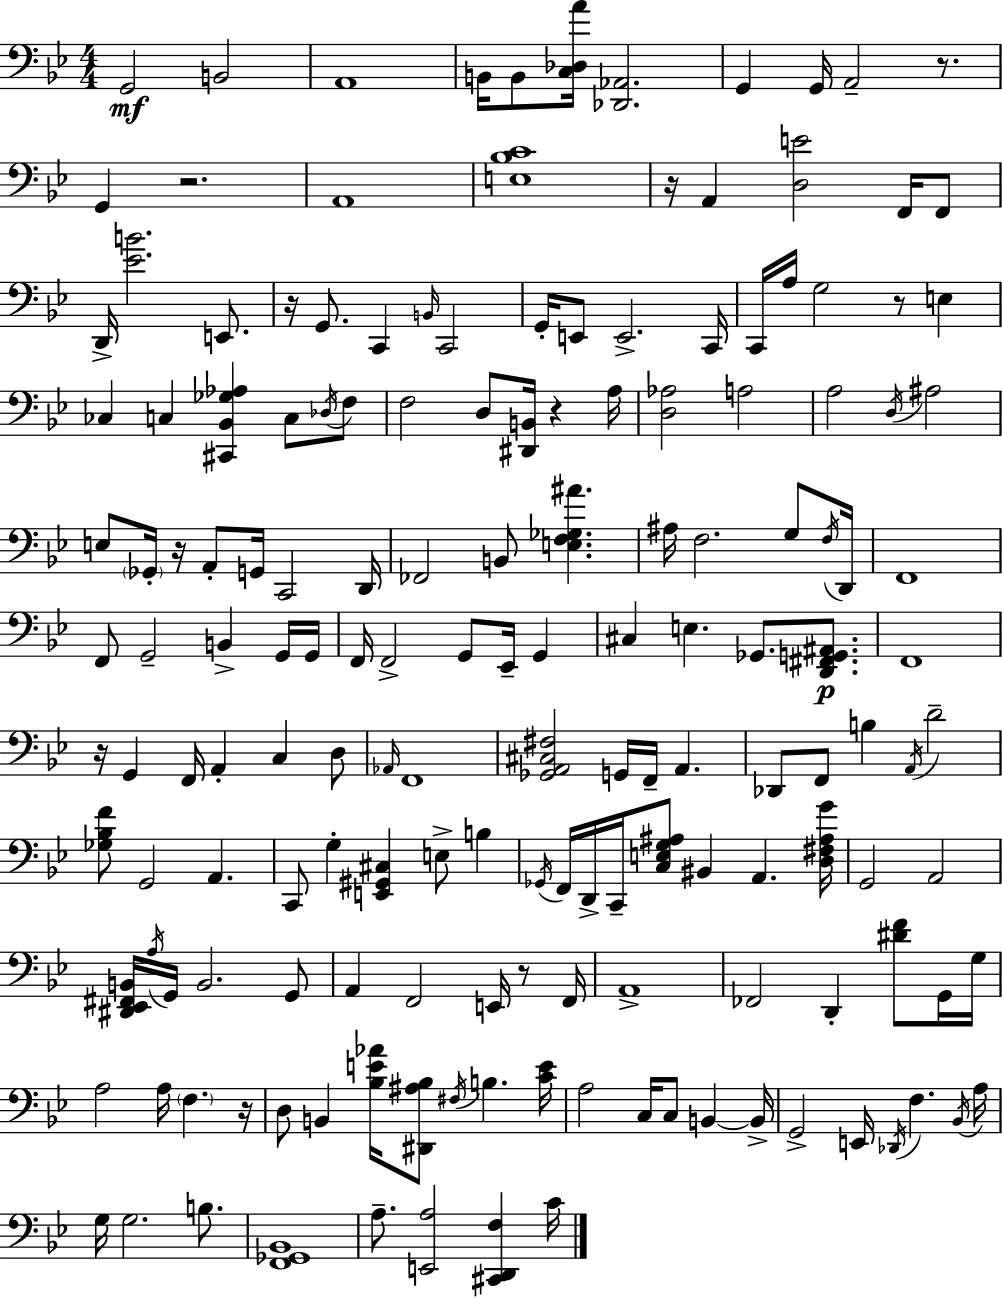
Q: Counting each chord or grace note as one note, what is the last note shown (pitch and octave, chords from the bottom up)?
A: C4